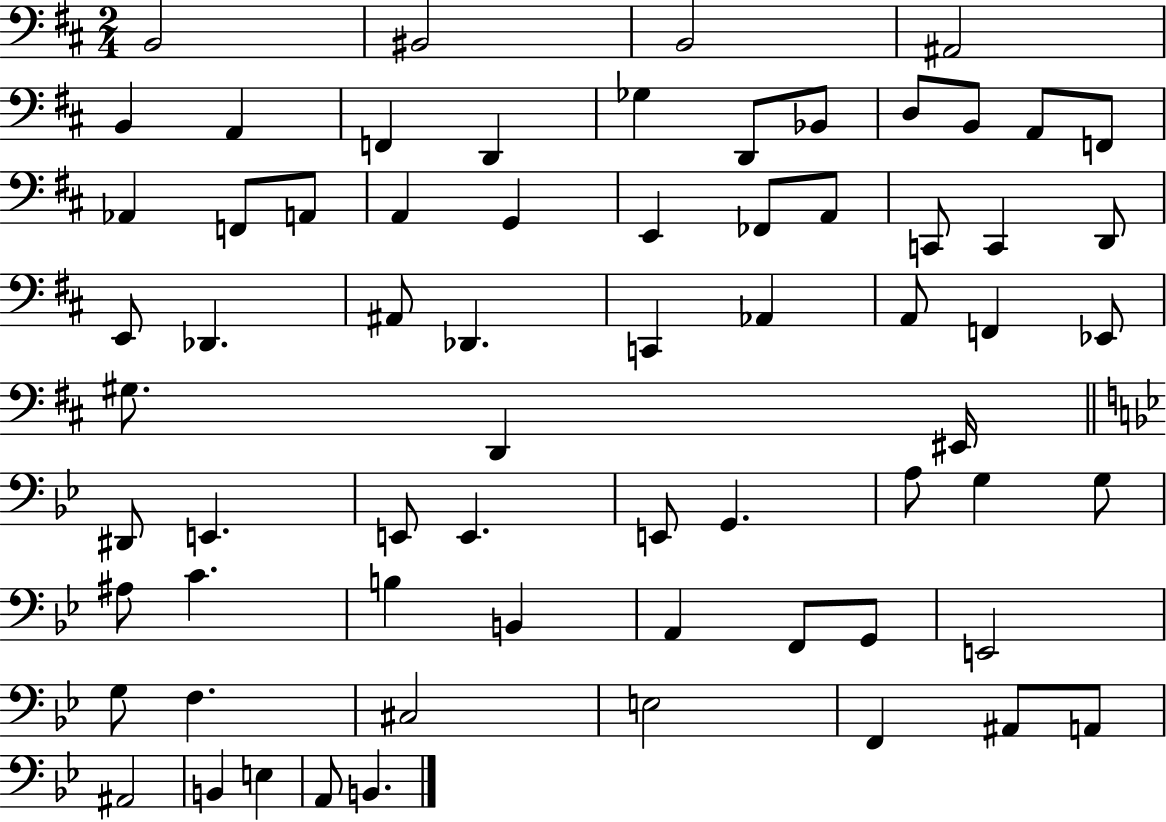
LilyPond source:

{
  \clef bass
  \numericTimeSignature
  \time 2/4
  \key d \major
  b,2 | bis,2 | b,2 | ais,2 | \break b,4 a,4 | f,4 d,4 | ges4 d,8 bes,8 | d8 b,8 a,8 f,8 | \break aes,4 f,8 a,8 | a,4 g,4 | e,4 fes,8 a,8 | c,8 c,4 d,8 | \break e,8 des,4. | ais,8 des,4. | c,4 aes,4 | a,8 f,4 ees,8 | \break gis8. d,4 eis,16 | \bar "||" \break \key g \minor dis,8 e,4. | e,8 e,4. | e,8 g,4. | a8 g4 g8 | \break ais8 c'4. | b4 b,4 | a,4 f,8 g,8 | e,2 | \break g8 f4. | cis2 | e2 | f,4 ais,8 a,8 | \break ais,2 | b,4 e4 | a,8 b,4. | \bar "|."
}